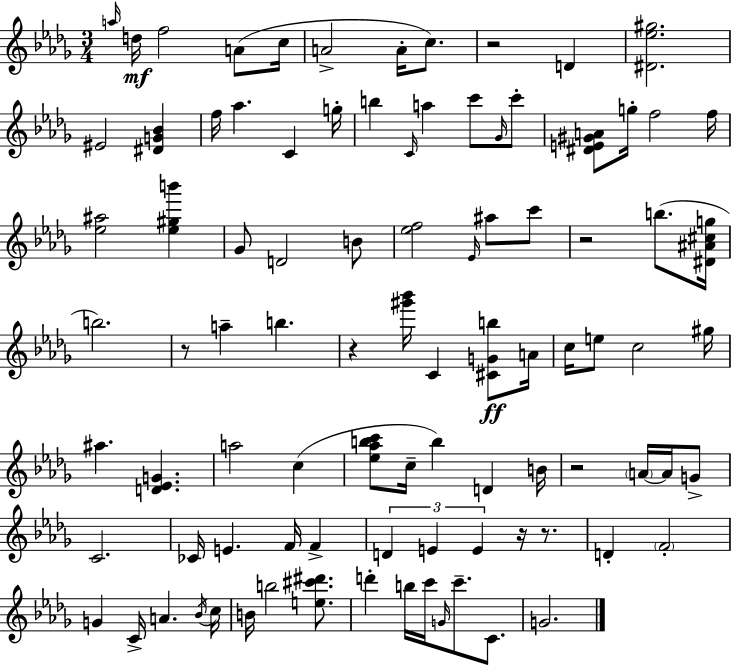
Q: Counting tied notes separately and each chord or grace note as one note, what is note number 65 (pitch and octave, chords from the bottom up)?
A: F4